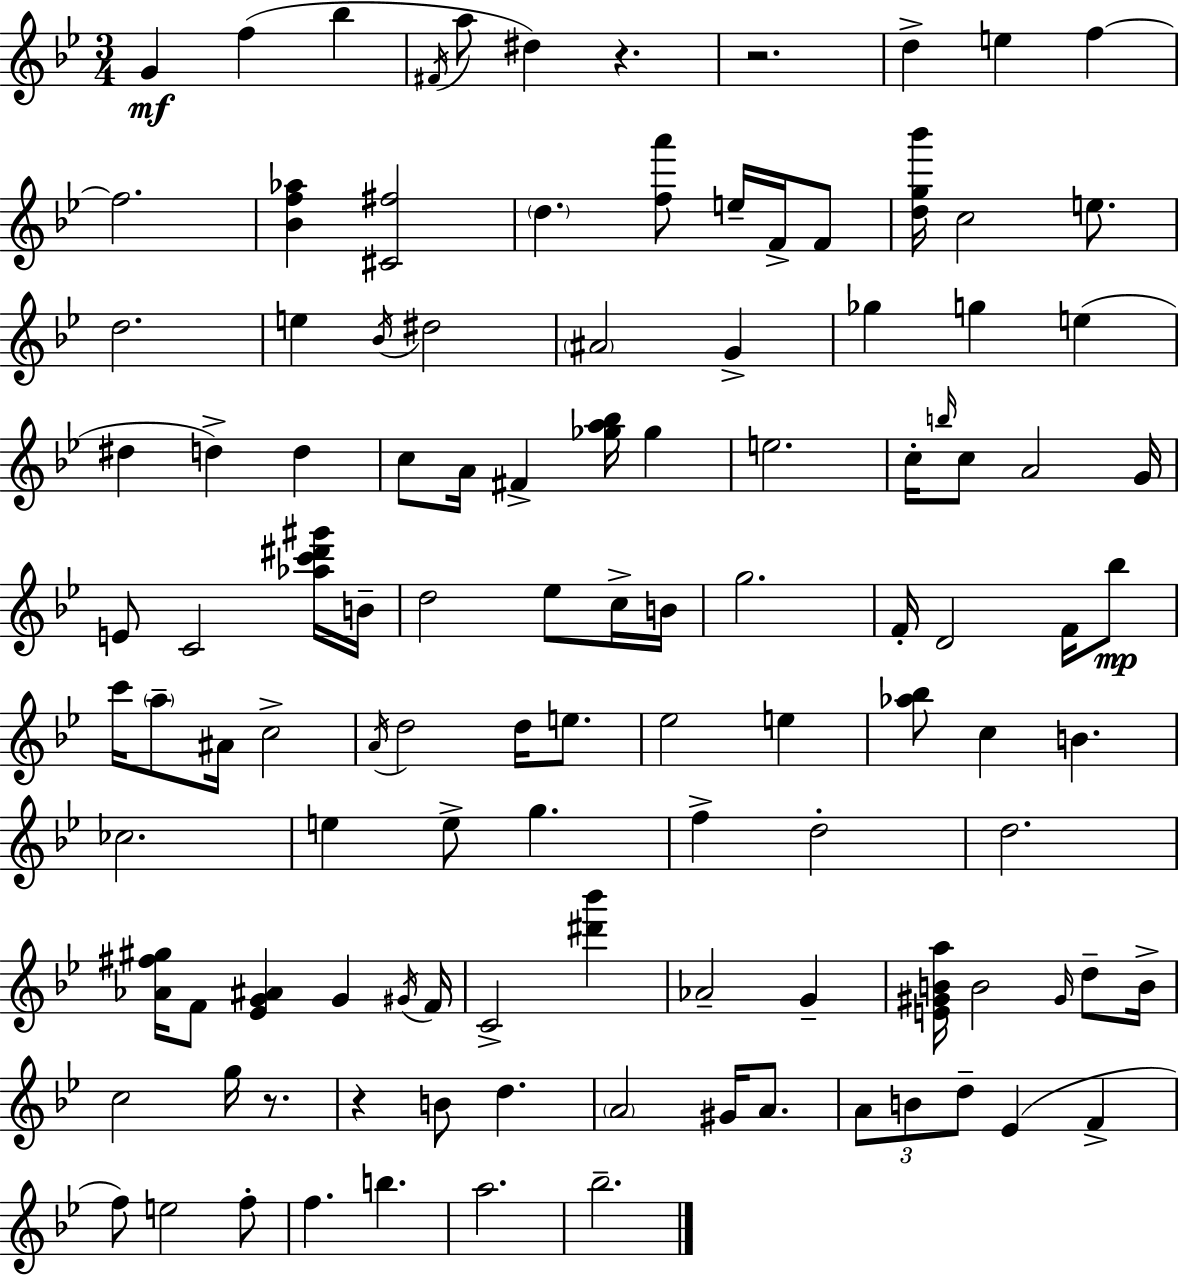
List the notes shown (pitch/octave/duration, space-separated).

G4/q F5/q Bb5/q {F#4/s} A5/e D#5/q R/q. R/h. D5/q E5/q F5/q F5/h. [Bb4,F5,Ab5]/q [C#4,F#5]/h D5/q. [F5,A6]/e E5/s F4/s F4/e [D5,G5,Bb6]/s C5/h E5/e. D5/h. E5/q {Bb4/s} D#5/h A#4/h G4/q Gb5/q G5/q E5/q D#5/q D5/q D5/q C5/e A4/s F#4/q [Gb5,A5,Bb5]/s Gb5/q E5/h. C5/s {B5/s} C5/e A4/h G4/s E4/e C4/h [Ab5,C6,D#6,G#6]/s B4/s D5/h Eb5/e C5/s B4/s G5/h. F4/s D4/h F4/s Bb5/e C6/s A5/e A#4/s C5/h {A4/s} D5/h D5/s E5/e. Eb5/h E5/q [Ab5,Bb5]/e C5/q B4/q. Cb5/h. E5/q E5/e G5/q. F5/q D5/h D5/h. [Ab4,F#5,G#5]/s F4/e [Eb4,G4,A#4]/q G4/q {G#4/s} F4/s C4/h [D#6,Bb6]/q Ab4/h G4/q [E4,G#4,B4,A5]/s B4/h {G#4/s} D5/e B4/s C5/h G5/s R/e. R/q B4/e D5/q. A4/h G#4/s A4/e. 3(A4/e B4/e D5/e) Eb4/q F4/q F5/e E5/h F5/e F5/q. B5/q. A5/h. Bb5/h.